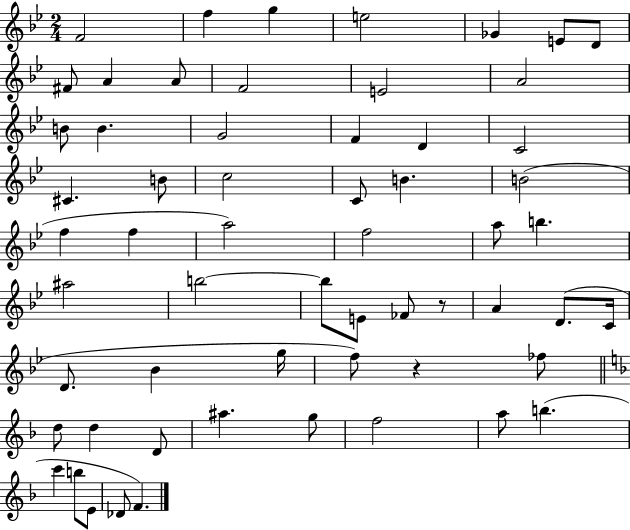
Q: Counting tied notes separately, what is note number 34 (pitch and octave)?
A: B5